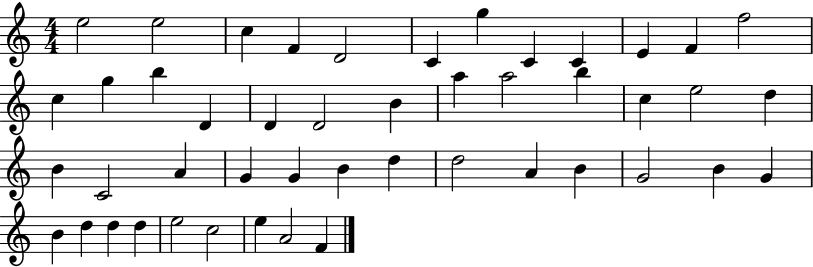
{
  \clef treble
  \numericTimeSignature
  \time 4/4
  \key c \major
  e''2 e''2 | c''4 f'4 d'2 | c'4 g''4 c'4 c'4 | e'4 f'4 f''2 | \break c''4 g''4 b''4 d'4 | d'4 d'2 b'4 | a''4 a''2 b''4 | c''4 e''2 d''4 | \break b'4 c'2 a'4 | g'4 g'4 b'4 d''4 | d''2 a'4 b'4 | g'2 b'4 g'4 | \break b'4 d''4 d''4 d''4 | e''2 c''2 | e''4 a'2 f'4 | \bar "|."
}